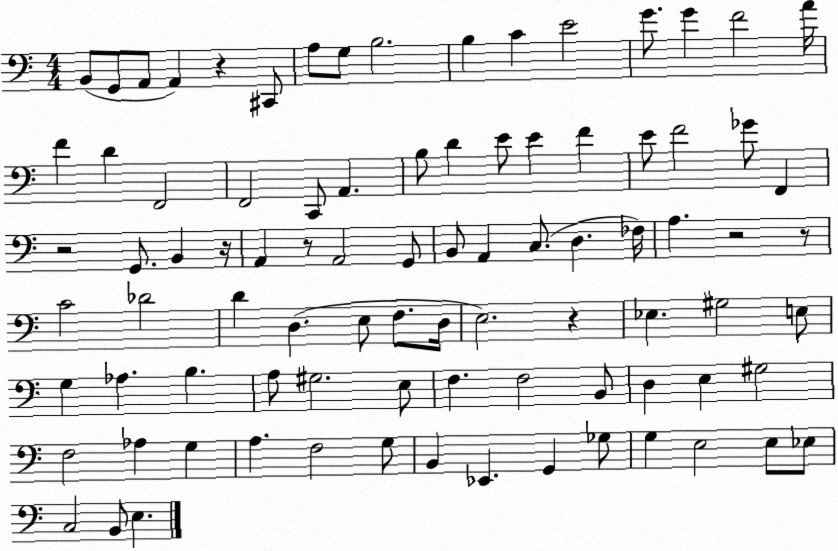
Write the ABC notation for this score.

X:1
T:
M:4/4
L:1/8
K:C clef=bass
(B,, G,, A,, A,,2) z2 ^C,, | A, G, B,6 | B,2 C2 E4 | G3/2 G2 F4 A/2 |
F2 D2 F,,4 | F,,4 C,, A,,3 | B, D2 E E2 F2 | E F4 _G F,,2 |
z4 G,,3/2 B,,2 z/2 | A,,2 z A,,4 G,, | B,, A,,2 (C,3/2 D,3 _F,/2) | A,3 z4 z |
C4 _D4 | D2 (D,3 E, F,3/2 D,/2 | E,6) z2 | _E,3 ^G,4 =E, |
G,2 _A,3 B,3 | A, ^G,6 E, | F,3 F,4 B,, | D,2 E,2 ^G,4 |
F,4 _A,2 G,2 | A,3 F,4 G, | B,,2 _E,,3 G,,2 _G, | G,2 E,4 E, _E, |
C,4 B,, E,3 |]